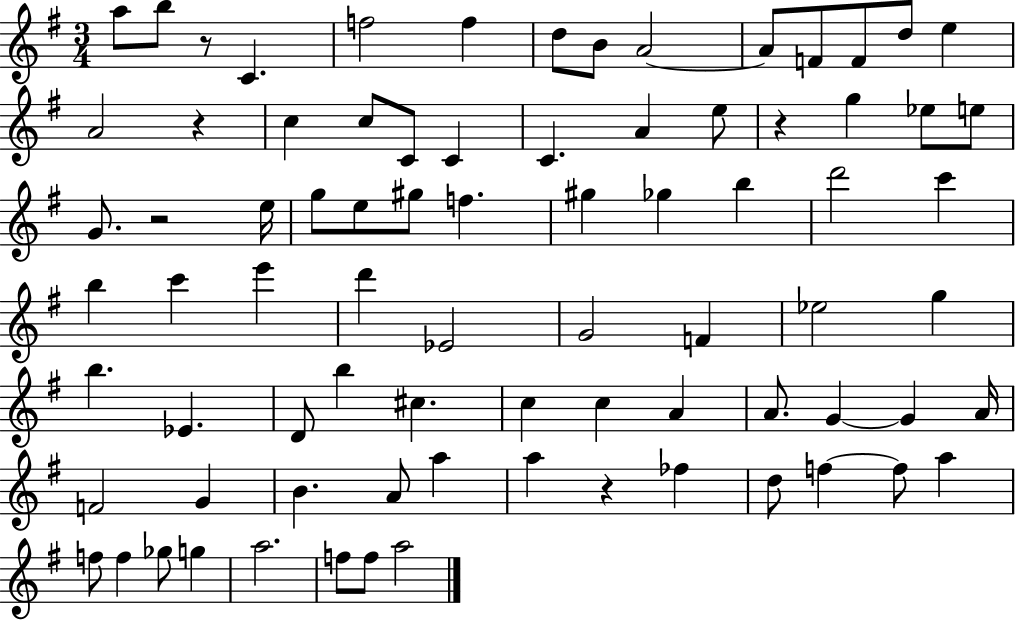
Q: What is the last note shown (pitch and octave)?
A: A5